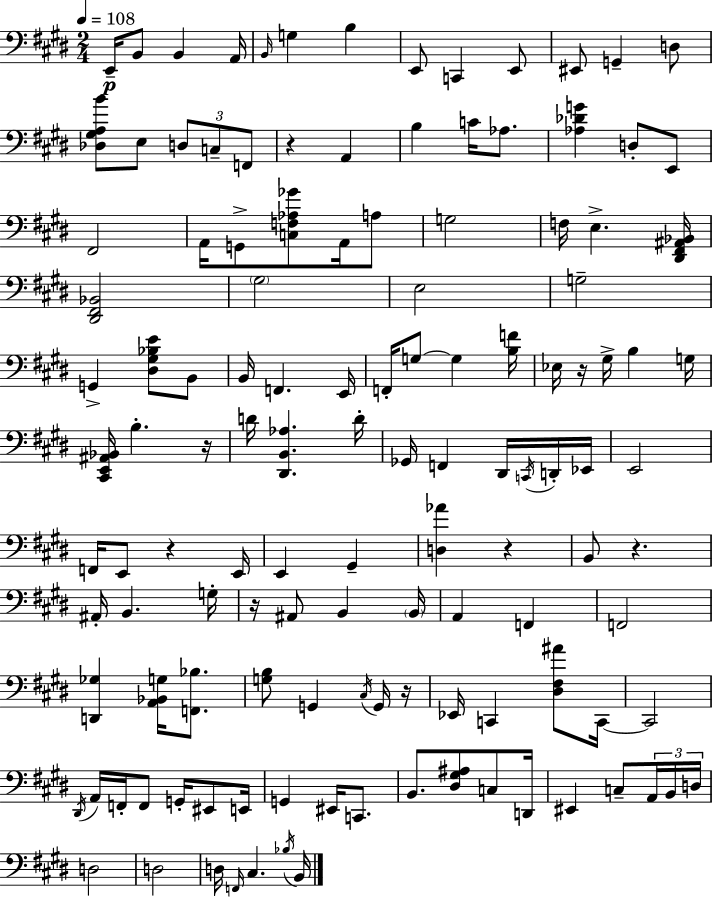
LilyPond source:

{
  \clef bass
  \numericTimeSignature
  \time 2/4
  \key e \major
  \tempo 4 = 108
  e,16--\p b,8 b,4 a,16 | \grace { b,16 } g4 b4 | e,8 c,4 e,8 | eis,8 g,4-- d8 | \break <des gis a b'>8 e8 \tuplet 3/2 { d8 c8-- f,8 } | r4 a,4 | b4 c'16 aes8. | <aes des' g'>4 d8-. e,8 | \break fis,2 | a,16 g,8-> <c f aes ges'>8 a,16 a8 | g2 | f16 e4.-> <dis, fis, ais, bes,>16 | \break <dis, fis, bes,>2 | \parenthesize gis2 | e2 | g2-- | \break g,4-> <dis gis bes e'>8 b,8 | b,16 f,4. e,16 | f,16-. g8~ g4 <b f'>16 | ees16 r16 gis16-> b4 g16 | \break <cis, e, ais, bes,>16 b4.-. r16 | d'16 <dis, b, aes>4. d'16-. | ges,16 f,4 dis,16 \acciaccatura { c,16 } d,16-. ees,16 | e,2 | \break f,16 e,8 r4 e,16 | e,4 gis,4-- | <d aes'>4 r4 | b,8 r4. | \break ais,16-. b,4. g16-. | r16 ais,8 b,4 \parenthesize b,16 | a,4 f,4 | f,2 | \break <d, ges>4 <a, bes, g>16 <f, bes>8. | <g b>8 g,4 \acciaccatura { cis16 } g,16 r16 | ees,16 c,4 <dis fis ais'>8 c,16~ | c,2 | \break \acciaccatura { dis,16 } a,16 f,16-. f,8 g,16-. eis,8 e,16 | g,4 eis,16 c,8. | b,8. <dis gis ais>8 c8 d,16 | eis,4 c8-- \tuplet 3/2 { a,16 b,16 d16 } | \break d2 | d2 | d16 \grace { f,16 } cis4. \acciaccatura { bes16 } b,16 | \bar "|."
}